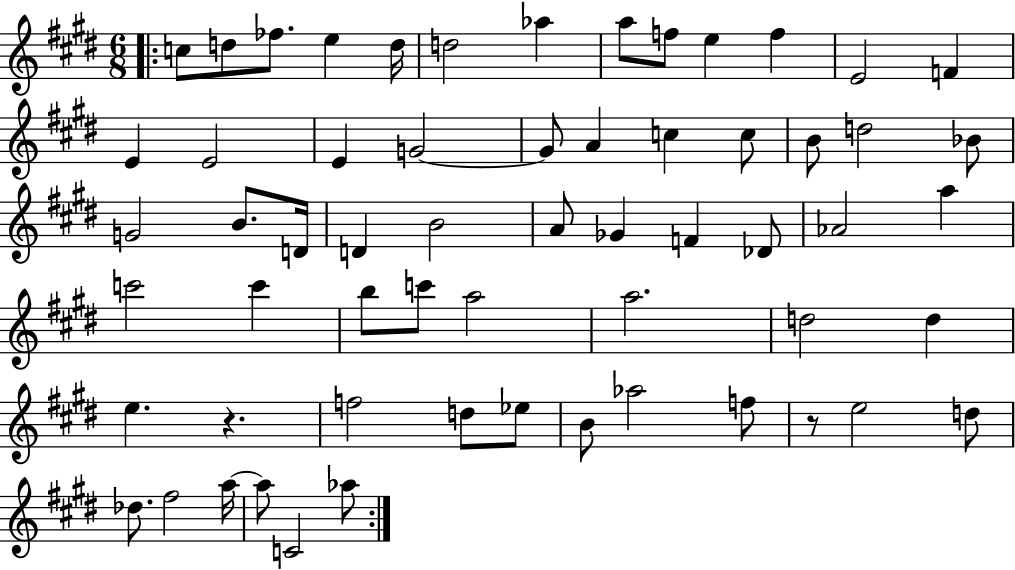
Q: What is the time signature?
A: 6/8